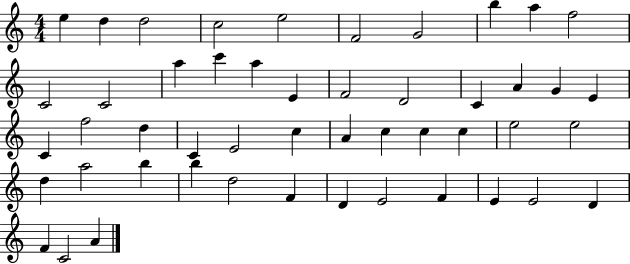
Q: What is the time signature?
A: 4/4